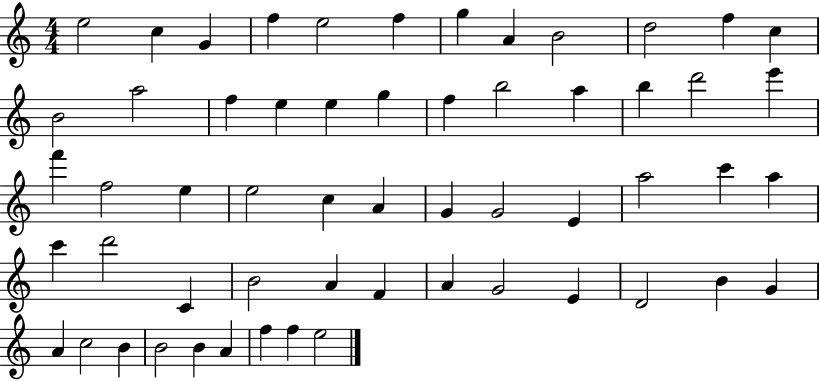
E5/h C5/q G4/q F5/q E5/h F5/q G5/q A4/q B4/h D5/h F5/q C5/q B4/h A5/h F5/q E5/q E5/q G5/q F5/q B5/h A5/q B5/q D6/h E6/q F6/q F5/h E5/q E5/h C5/q A4/q G4/q G4/h E4/q A5/h C6/q A5/q C6/q D6/h C4/q B4/h A4/q F4/q A4/q G4/h E4/q D4/h B4/q G4/q A4/q C5/h B4/q B4/h B4/q A4/q F5/q F5/q E5/h